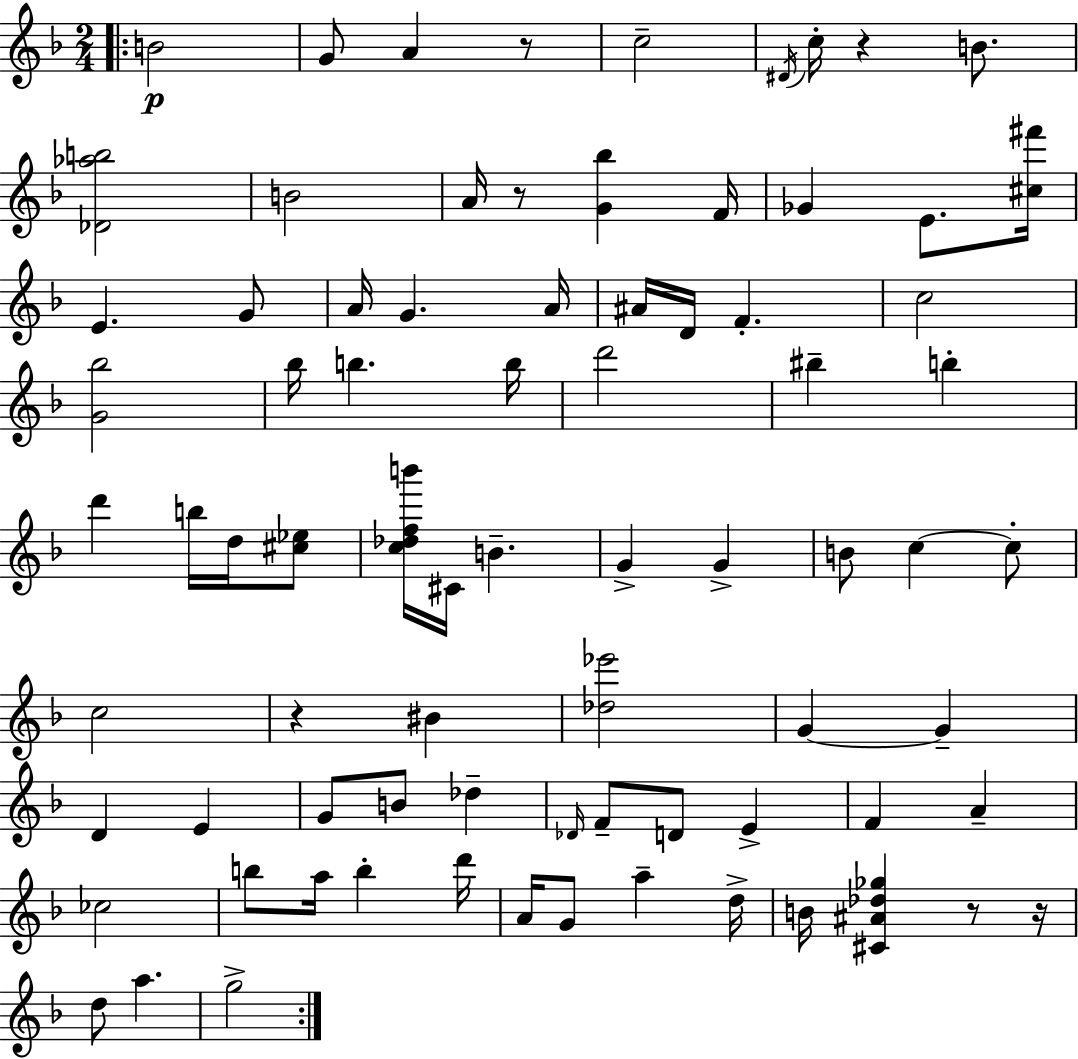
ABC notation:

X:1
T:
M:2/4
L:1/8
K:Dm
|: !p!=B4 | G A2 z | !tenuto!c4 | {/^D/2} .c/2 z2 =B3/2 |
[_D_a=b]4 | =B4 | A/2 z [Gb]2 F/2 | _G2 E3/2 [^c^f']/2 |
E3 G | A/2 G3 A/2 | ^A/2 D/2 .F3 | c4 |
[Gb]4 | b/2 =b3 =b/2 | d'4 | !tenuto!^b2 .=b2 |
d'2 =b/2 d/2 [^c_e] | [c_df=b']/2 ^C/2 !tenuto!=B3 | !accent!G2 !accent!G2 | =B c2- .c |
c4 | z2 ^B2 | [_d_e']4 | G2- !tenuto!G2 |
D2 E2 | G =B !tenuto!_d2 | {_D/2} !tenuto!F =D !accent!E2 | F2 !tenuto!A2 |
_c4 | =b a/2 .=b2 d'/2 | A/2 G !tenuto!a2 !accent!d/2 | =B/2 [^C^A_d_g]2 z z/2 |
d a3 | !accent!g4 :|